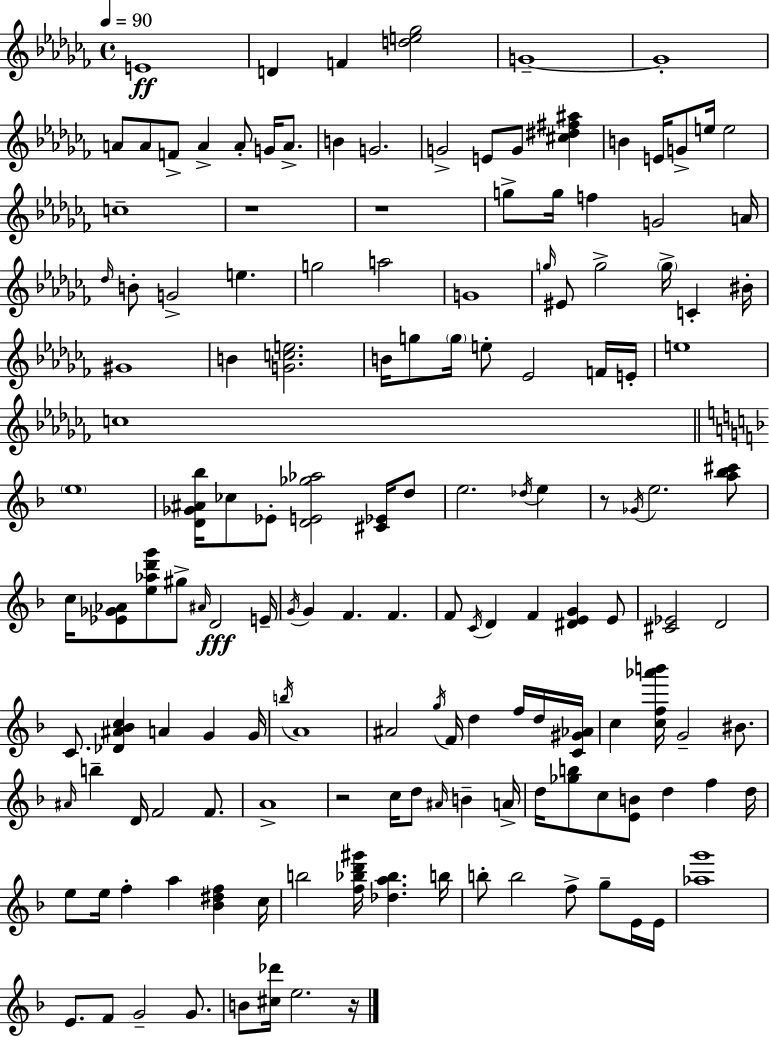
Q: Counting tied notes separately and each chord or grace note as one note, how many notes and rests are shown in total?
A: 152